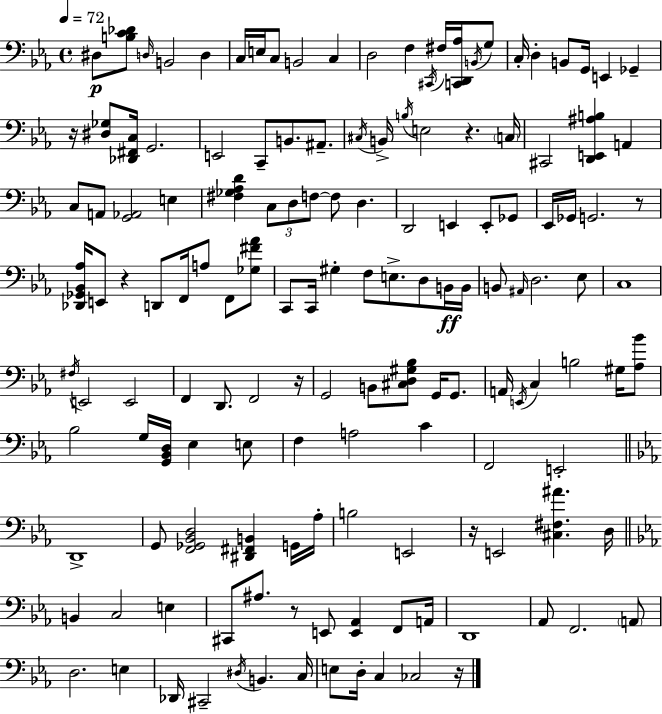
X:1
T:
M:C
L:1/8
Q:1/4=72
K:Cm clef=bass
!p!^D, [=B,C_D] {=D,/2} =B,,4 =D,2 | C,/2 =E,/2 C, =B,,4 C,2 | D,4 F,2 {/^C,,/2} ^F,/2 [=C,,D,,A,]/2 {/=B,,/2} G, | .C,/2 .D,2 =B,, G,,/2 =E,,2 !tenuto!_G,,2 |
z/2 [^D,_G,] [_D,,^F,,C,]/2 =G,,6 | =E,,4 !tenuto!C,, =B,,3/2 !tenuto!^A,,3/2 | {/^C,/2} !accent!=B,,/2 {/=B,/2} =E,4 z3 =C,/2 | ^C,,4 [D,,=E,,^A,=B,]2 =A,,2 |
C, =A,, [G,,_A,,]4 =E,2 | [^F,_G,A,D]2 (3C, D, =F,- =F, D,3 | D,,4 =E,,2 .=E,, _G,, | E,,/2 _G,,/2 =G,,6 z |
[_D,,_G,,B,,A,]/2 =E,, z2 =D,, F,,/2 =A, F,, [_G,^F_A] | C,, C,,/2 .^G,2 F, !accent!=E,3/2 D, !ff!=B,,/2 =B,,/2 | =B,, {^A,,/2} D,6 E, | C,8 |
{/^F,/2} =E,,4 =E,,4 | F,,2 D,,3/2 F,,4 z/2 | G,,4 =B,, [^C,D,^G,_B,] =G,,/2 =G,,3/2 | =A,,/2 {/=E,,/2} C,2 =B,4 ^G,/2 [_A,_B] |
B,4 G,/2 [G,,B,,D,]/2 E,2 =E, | F,2 =A,4 C2 | F,,4 .=E,,4 ||
K:Eb clef=bass
!accent!D,,8 | G,, [F,,_G,,B,,D,]4 [^D,,^F,,=B,,]2 =G,,/2 .A,/2 | =B,4 =E,,4 | z/2 =E,,4 [^C,^F,^A]3 D,/2 ||
K:Eb clef=bass
=B,,2 C,4 =E,2 | ^C,, ^A,3/2 z =E,, [=E,,_A,,]2 F,, =A,,/2 | D,,8 | A,, F,,6 =A,, |
D,6 =E,2 | _D,,/2 !tenuto!^C,,4 {/^D,/2} =B,,3 =C,/2 | =E, .D,/2 C,2 _C,4 z/2 |]